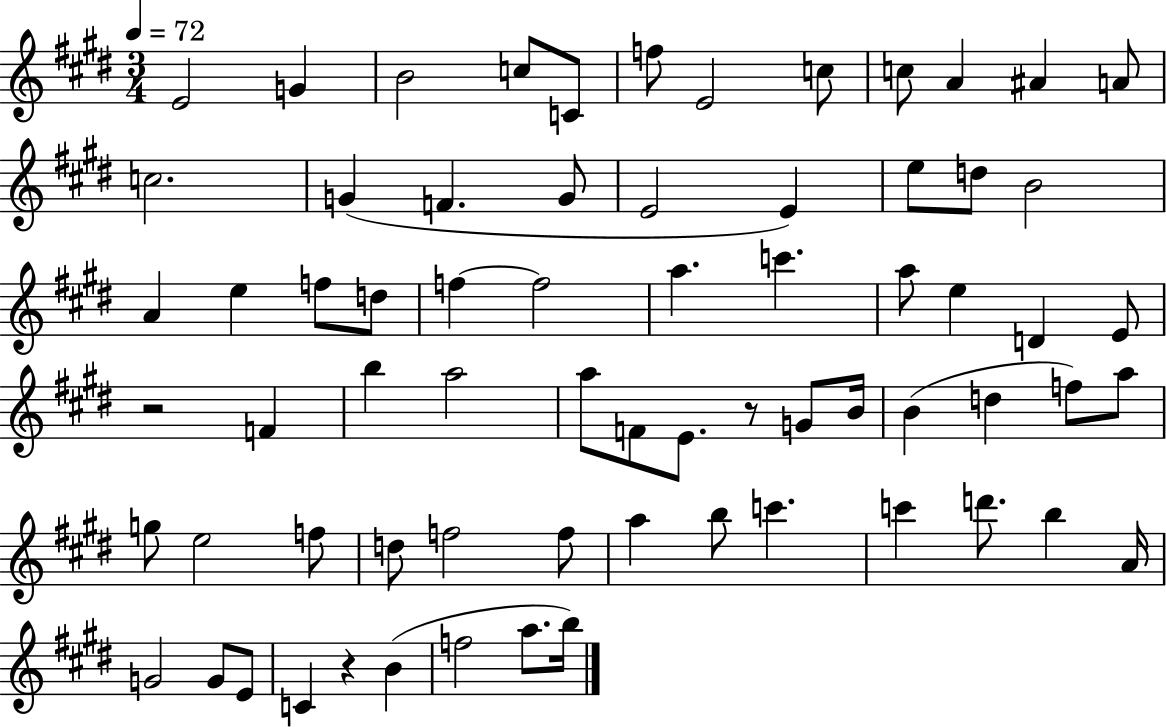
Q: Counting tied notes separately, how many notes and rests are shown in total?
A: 69